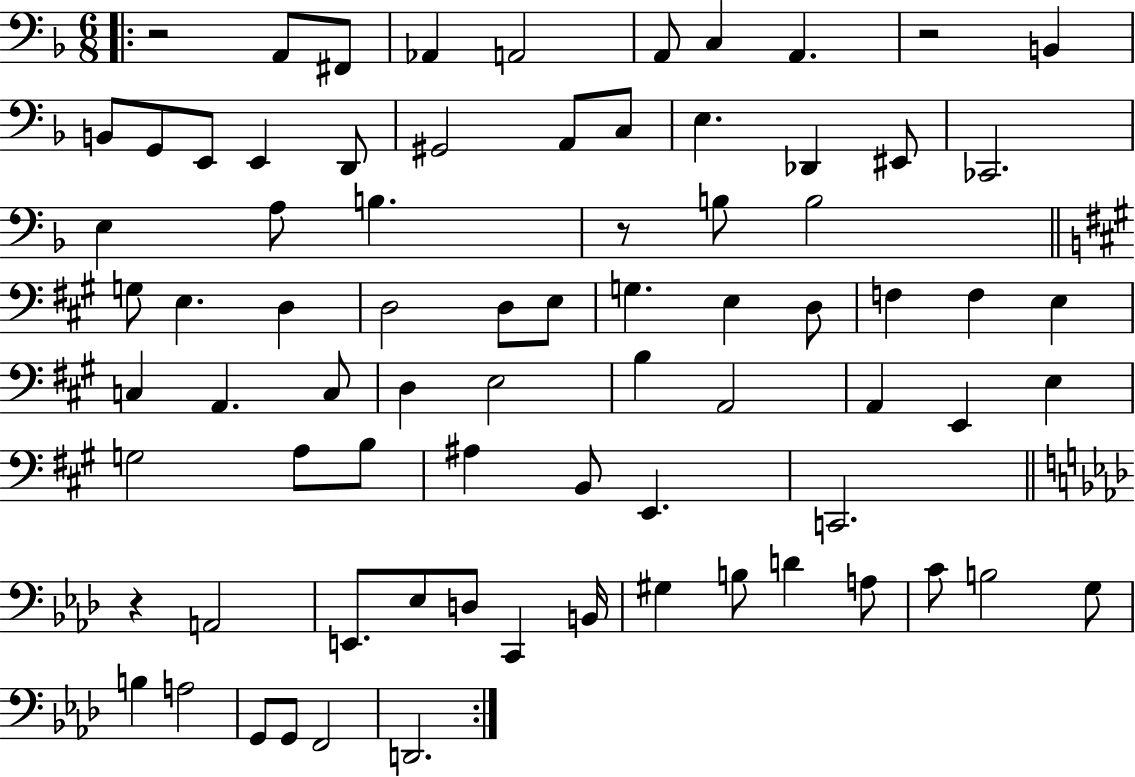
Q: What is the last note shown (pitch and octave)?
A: D2